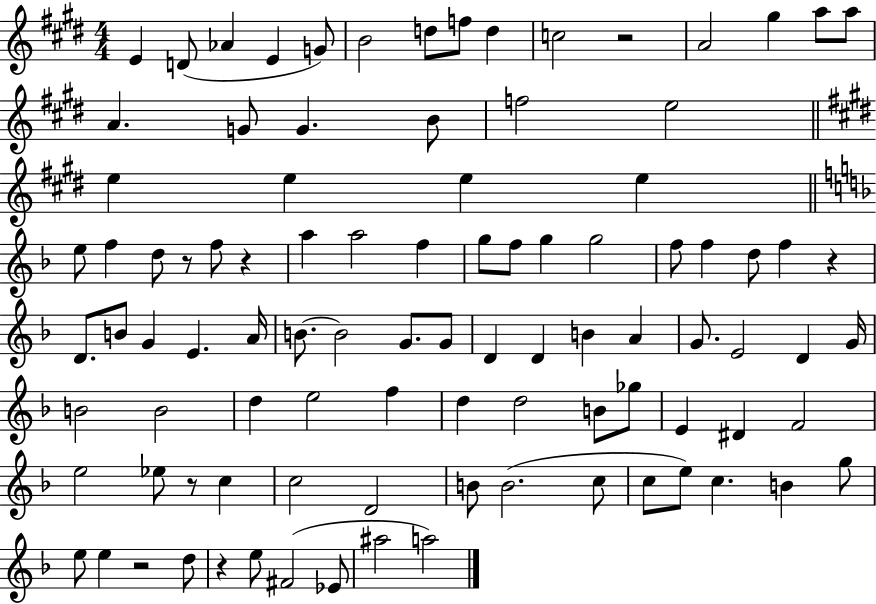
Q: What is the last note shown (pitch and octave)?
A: A5